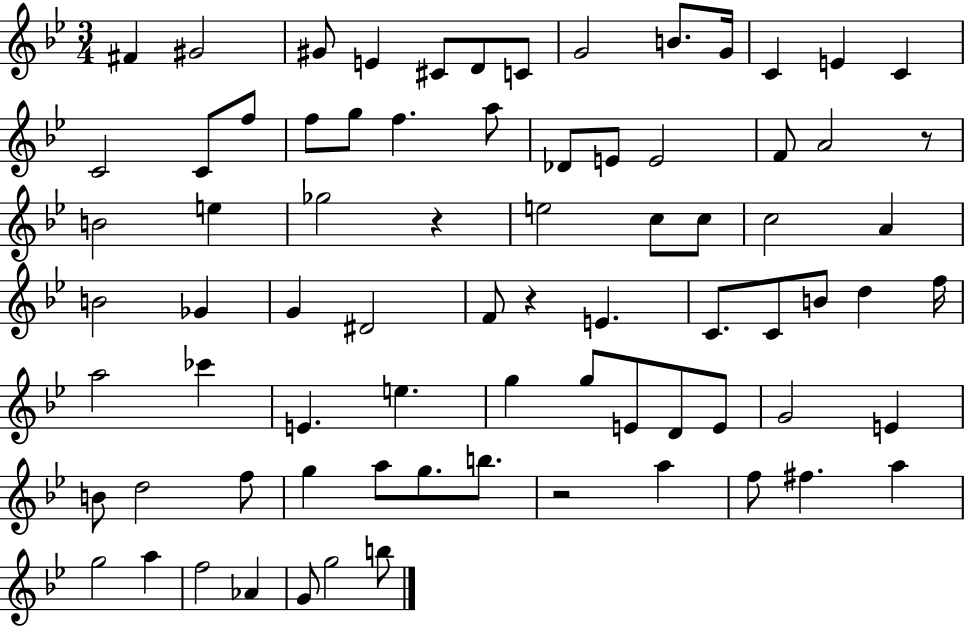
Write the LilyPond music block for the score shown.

{
  \clef treble
  \numericTimeSignature
  \time 3/4
  \key bes \major
  fis'4 gis'2 | gis'8 e'4 cis'8 d'8 c'8 | g'2 b'8. g'16 | c'4 e'4 c'4 | \break c'2 c'8 f''8 | f''8 g''8 f''4. a''8 | des'8 e'8 e'2 | f'8 a'2 r8 | \break b'2 e''4 | ges''2 r4 | e''2 c''8 c''8 | c''2 a'4 | \break b'2 ges'4 | g'4 dis'2 | f'8 r4 e'4. | c'8. c'8 b'8 d''4 f''16 | \break a''2 ces'''4 | e'4. e''4. | g''4 g''8 e'8 d'8 e'8 | g'2 e'4 | \break b'8 d''2 f''8 | g''4 a''8 g''8. b''8. | r2 a''4 | f''8 fis''4. a''4 | \break g''2 a''4 | f''2 aes'4 | g'8 g''2 b''8 | \bar "|."
}